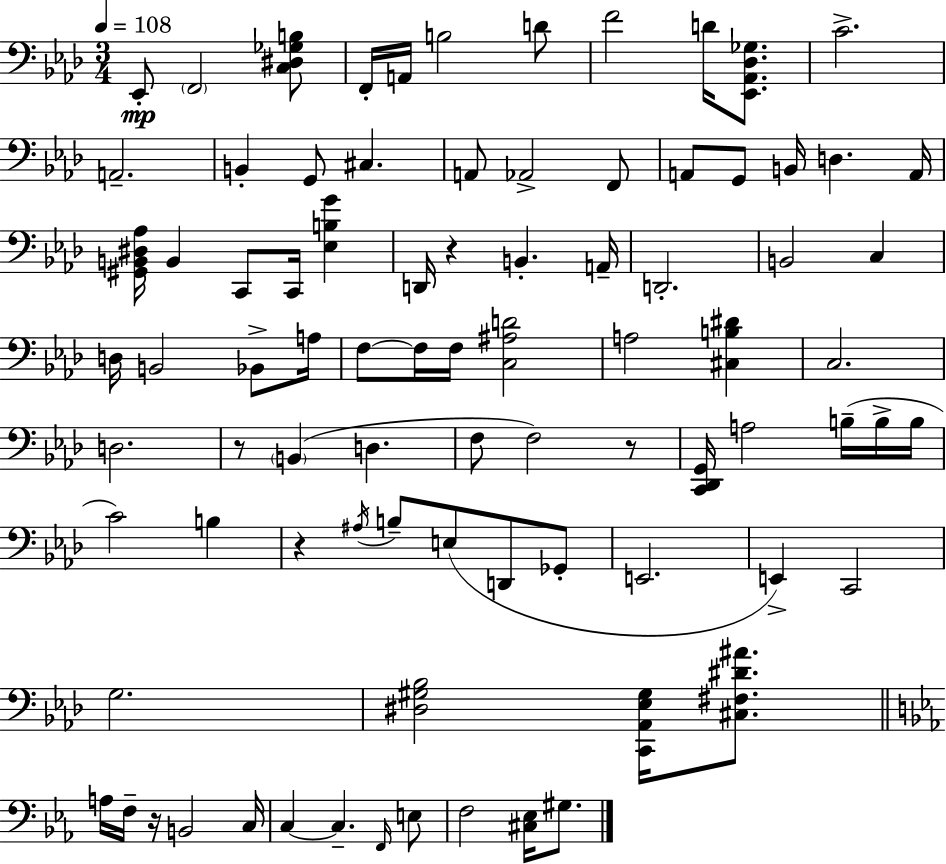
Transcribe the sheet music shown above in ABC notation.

X:1
T:
M:3/4
L:1/8
Q:1/4=108
K:Fm clef=bass
!mp!.E,, F,,4 [C,^D,_G,=B,] | .F,,/2 =A,,/2 =B,4 =D | F4 =D/2 [E,,A,,_D,_G,]3/2 | !accent!C6 |
!tenuto!=A,,6 | .=B,,2 G,, ^C,3 | =A,, !accent!_A,,4 F,, | =A,, G,, =B,,/2 =D,3 =A,,/2 |
[^G,,=B,,^D,A,]/2 =B,,2 C,, C,,/2 [E,=B,=G]2 | =D,,/2 z2 .=B,,3 !tenuto!=A,,/2 | .=D,,6 | =B,,4 C,2 |
=D,/2 =B,,4 !accent!_B,, =A,/2 | F,- F,/2 F,/2 [C,^A,=D]4 | =A,4 [^C,=B,^D]2 | C,6 |
=D,6 | z (=B,,2 =D,3 | F, F,4) z | [C,,D,,G,,]/2 =A,4 (!tenuto!=B,/2 !accent!=B,/2 =B,/2 |
C4) =B,2 | z2 {/^A,/2} !tenuto!=B, (=E, =D,, ._G,, | =E,,6 | !accent!=E,,2) C,,4 |
G,6 | [^D,^G,B,]4 [C,,A,,E,^G,]/2 [^C,^F,^D^A]3/2 ||
K:Eb clef=bass
=A,/2 !tenuto!F,/2 z/2 =B,,4 C,/2 | C,2- !tenuto!C,3 {F,,/2} =E, | F,4 [^C,E,]/2 ^G,3/2 |]